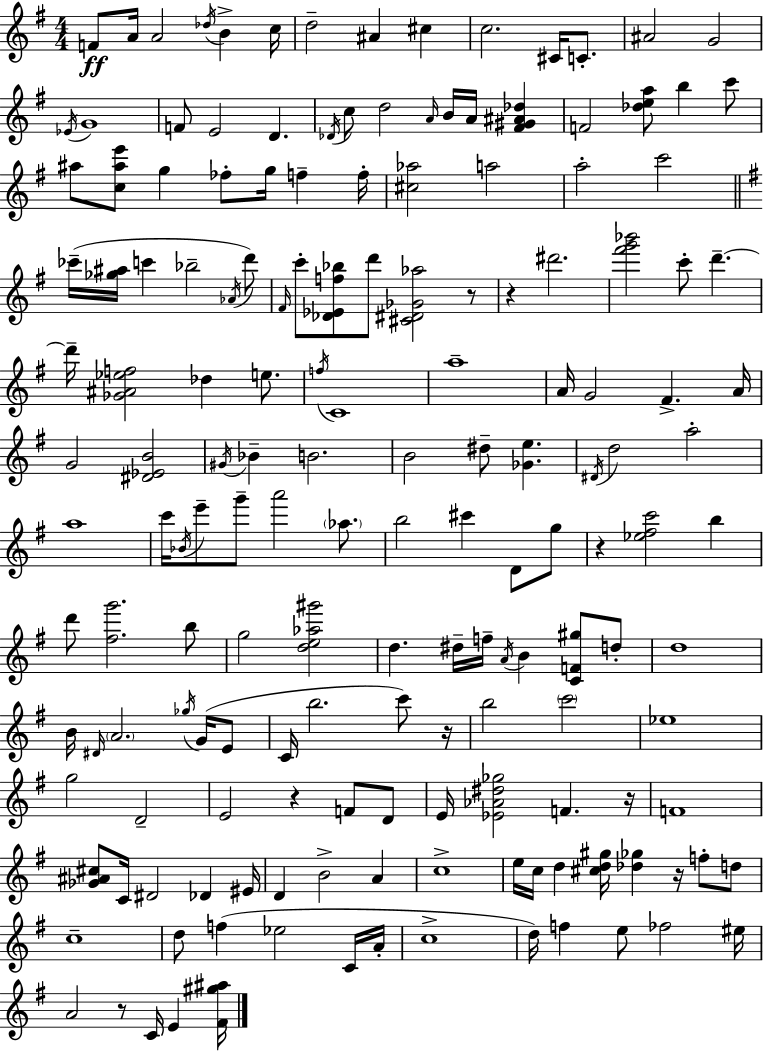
{
  \clef treble
  \numericTimeSignature
  \time 4/4
  \key e \minor
  f'8\ff a'16 a'2 \acciaccatura { des''16 } b'4-> c''16 | d''2-- ais'4 cis''4 | c''2. cis'16 c'8.-. | ais'2 g'2 | \break \acciaccatura { ees'16 } g'1 | f'8 e'2 d'4. | \acciaccatura { des'16 } c''8 d''2 \grace { a'16 } b'16 a'16 <fis' gis' ais' des''>4 | f'2 <des'' e'' a''>8 b''4 c'''8 | \break ais''8 <c'' ais'' e'''>8 g''4 fes''8-. g''16 f''4-- f''16-. | <cis'' aes''>2 a''2 | a''2-. c'''2 | \bar "||" \break \key e \minor ces'''16--( <ges'' ais''>16 c'''4 bes''2-- \acciaccatura { aes'16 } d'''8) | \grace { fis'16 } c'''8-. <des' ees' f'' bes''>8 d'''8 <cis' dis' ges' aes''>2 r8 | r4 dis'''2. | <fis''' g''' bes'''>2 c'''8-. d'''4.--~ | \break d'''16-- <ges' ais' ees'' f''>2 des''4 e''8. | \acciaccatura { f''16 } c'1 | a''1-- | a'16 g'2 fis'4.-> a'16 | \break g'2 <dis' ees' b'>2 | \acciaccatura { gis'16 } bes'4-- b'2. | b'2 dis''8-- <ges' e''>4. | \acciaccatura { dis'16 } d''2 a''2-. | \break a''1 | c'''16 \acciaccatura { bes'16 } e'''8-- g'''8-- a'''2 \parenthesize aes''8. | b''2 cis'''4 d'8 g''8 | r4 <ees'' fis'' c'''>2 b''4 | \break d'''8 <fis'' g'''>2. b''8 | g''2 <d'' e'' aes'' gis'''>2 | d''4. dis''16-- f''16-- \acciaccatura { a'16 } b'4 <c' f' gis''>8 d''8-. | d''1 | \break b'16 \grace { dis'16 } \parenthesize a'2. \acciaccatura { ges''16 }( g'16 e'8 | c'16 b''2. c'''8) r16 | b''2 \parenthesize c'''2 | ees''1 | \break g''2 d'2-- | e'2 r4 f'8 d'8 | e'16 <ees' aes' dis'' ges''>2 f'4. r16 | f'1 | \break <ges' ais' cis''>8 c'16 dis'2 des'4 eis'16 | d'4 b'2-> a'4 | c''1-> | e''16 c''16 d''4 <cis'' d'' gis''>16 <des'' ges''>4 r16 f''8-. d''8 | \break c''1-- | d''8 f''4( ees''2 c'16 a'16-. | c''1-> | d''16) f''4 e''8 fes''2 eis''16 | \break a'2 r8 c'16 e'4 <fis' gis'' ais''>16 | \bar "|."
}